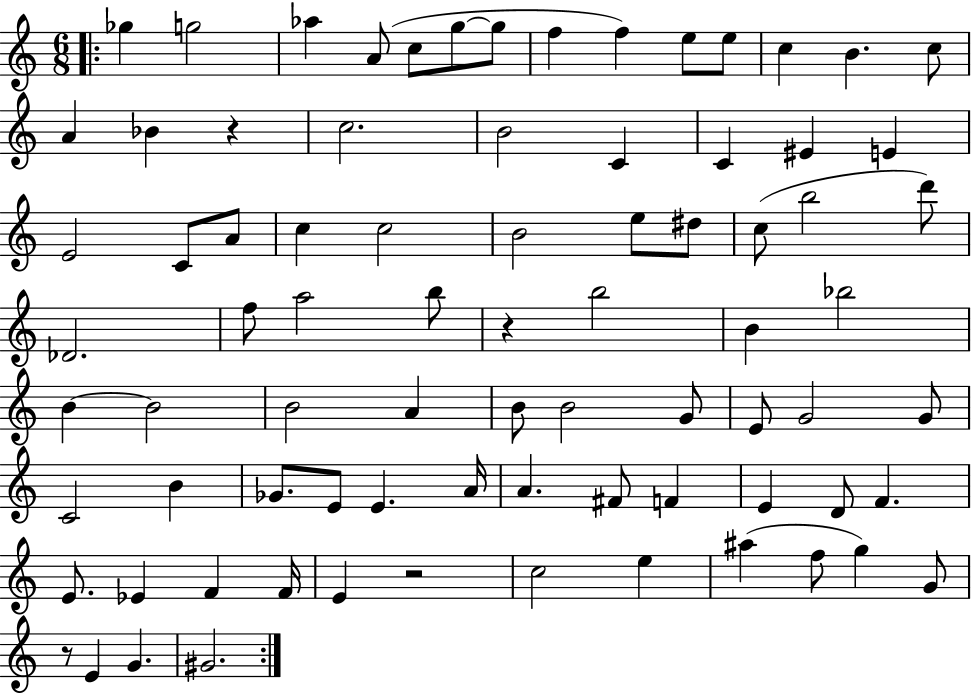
{
  \clef treble
  \numericTimeSignature
  \time 6/8
  \key c \major
  \repeat volta 2 { \bar ".|:" ges''4 g''2 | aes''4 a'8( c''8 g''8~ g''8 | f''4 f''4) e''8 e''8 | c''4 b'4. c''8 | \break a'4 bes'4 r4 | c''2. | b'2 c'4 | c'4 eis'4 e'4 | \break e'2 c'8 a'8 | c''4 c''2 | b'2 e''8 dis''8 | c''8( b''2 d'''8) | \break des'2. | f''8 a''2 b''8 | r4 b''2 | b'4 bes''2 | \break b'4~ b'2 | b'2 a'4 | b'8 b'2 g'8 | e'8 g'2 g'8 | \break c'2 b'4 | ges'8. e'8 e'4. a'16 | a'4. fis'8 f'4 | e'4 d'8 f'4. | \break e'8. ees'4 f'4 f'16 | e'4 r2 | c''2 e''4 | ais''4( f''8 g''4) g'8 | \break r8 e'4 g'4. | gis'2. | }
}